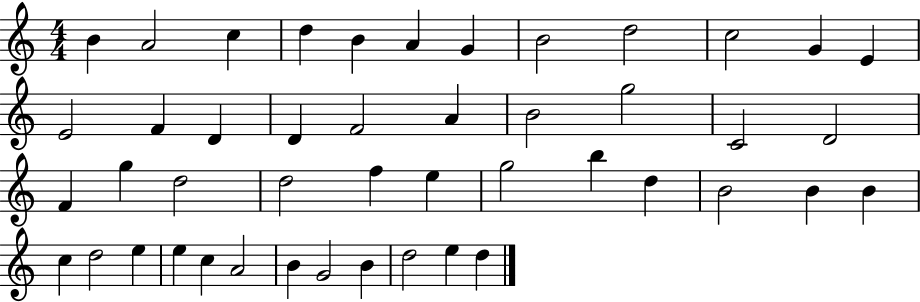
{
  \clef treble
  \numericTimeSignature
  \time 4/4
  \key c \major
  b'4 a'2 c''4 | d''4 b'4 a'4 g'4 | b'2 d''2 | c''2 g'4 e'4 | \break e'2 f'4 d'4 | d'4 f'2 a'4 | b'2 g''2 | c'2 d'2 | \break f'4 g''4 d''2 | d''2 f''4 e''4 | g''2 b''4 d''4 | b'2 b'4 b'4 | \break c''4 d''2 e''4 | e''4 c''4 a'2 | b'4 g'2 b'4 | d''2 e''4 d''4 | \break \bar "|."
}